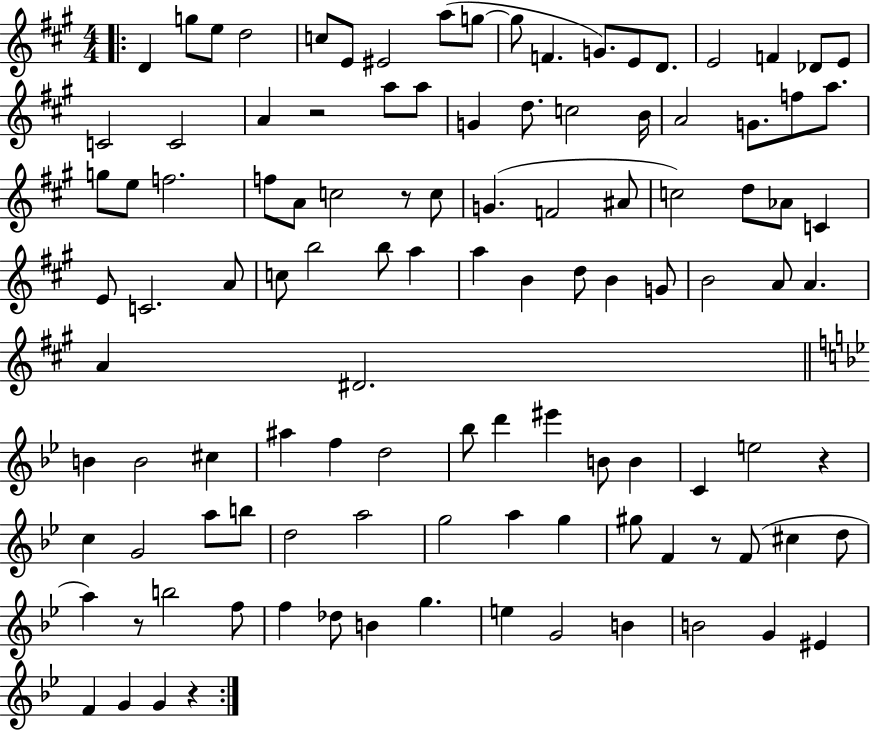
{
  \clef treble
  \numericTimeSignature
  \time 4/4
  \key a \major
  \repeat volta 2 { \bar ".|:" d'4 g''8 e''8 d''2 | c''8 e'8 eis'2 a''8( g''8~ | g''8 f'4. g'8.) e'8 d'8. | e'2 f'4 des'8 e'8 | \break c'2 c'2 | a'4 r2 a''8 a''8 | g'4 d''8. c''2 b'16 | a'2 g'8. f''8 a''8. | \break g''8 e''8 f''2. | f''8 a'8 c''2 r8 c''8 | g'4.( f'2 ais'8 | c''2) d''8 aes'8 c'4 | \break e'8 c'2. a'8 | c''8 b''2 b''8 a''4 | a''4 b'4 d''8 b'4 g'8 | b'2 a'8 a'4. | \break a'4 dis'2. | \bar "||" \break \key bes \major b'4 b'2 cis''4 | ais''4 f''4 d''2 | bes''8 d'''4 eis'''4 b'8 b'4 | c'4 e''2 r4 | \break c''4 g'2 a''8 b''8 | d''2 a''2 | g''2 a''4 g''4 | gis''8 f'4 r8 f'8( cis''4 d''8 | \break a''4) r8 b''2 f''8 | f''4 des''8 b'4 g''4. | e''4 g'2 b'4 | b'2 g'4 eis'4 | \break f'4 g'4 g'4 r4 | }
}